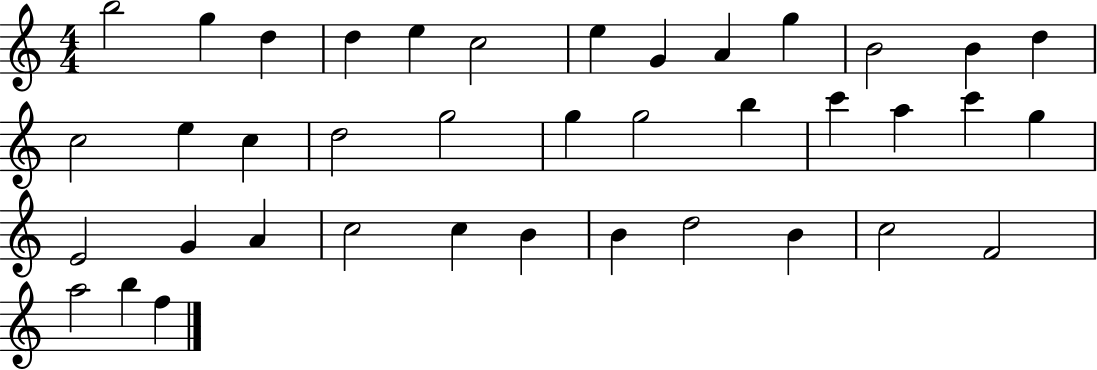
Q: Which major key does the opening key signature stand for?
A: C major